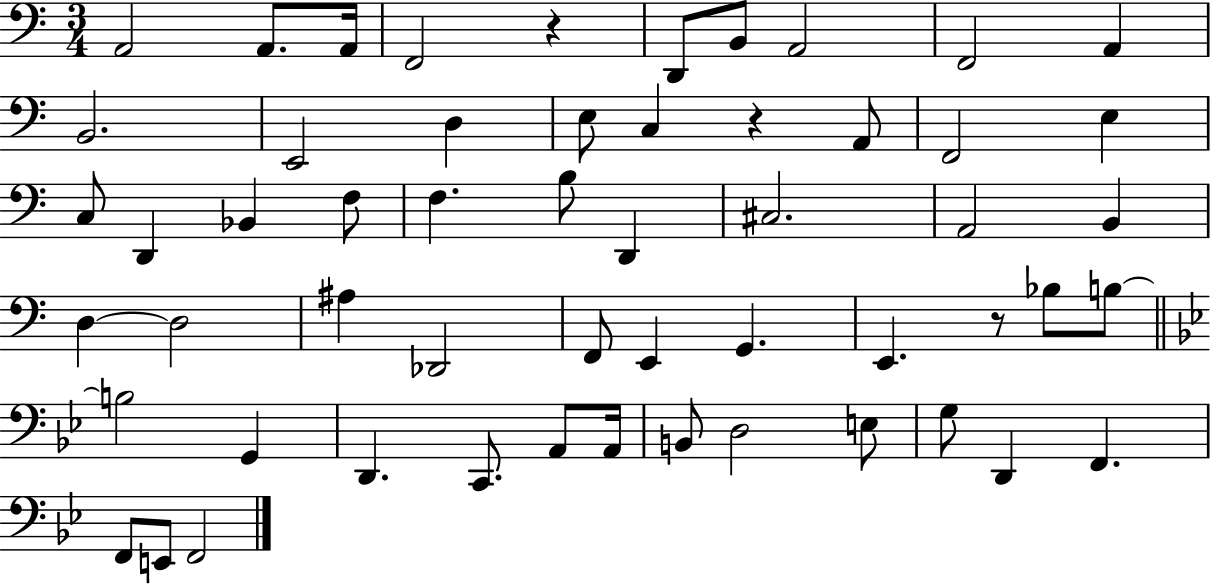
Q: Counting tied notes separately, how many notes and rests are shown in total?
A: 55